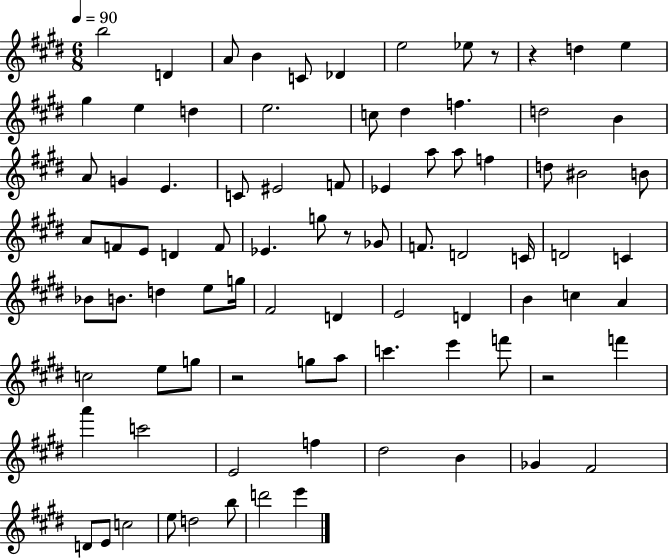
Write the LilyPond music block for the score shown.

{
  \clef treble
  \numericTimeSignature
  \time 6/8
  \key e \major
  \tempo 4 = 90
  b''2 d'4 | a'8 b'4 c'8 des'4 | e''2 ees''8 r8 | r4 d''4 e''4 | \break gis''4 e''4 d''4 | e''2. | c''8 dis''4 f''4. | d''2 b'4 | \break a'8 g'4 e'4. | c'8 eis'2 f'8 | ees'4 a''8 a''8 f''4 | d''8 bis'2 b'8 | \break a'8 f'8 e'8 d'4 f'8 | ees'4. g''8 r8 ges'8 | f'8. d'2 c'16 | d'2 c'4 | \break bes'8 b'8. d''4 e''8 g''16 | fis'2 d'4 | e'2 d'4 | b'4 c''4 a'4 | \break c''2 e''8 g''8 | r2 g''8 a''8 | c'''4. e'''4 f'''8 | r2 f'''4 | \break a'''4 c'''2 | e'2 f''4 | dis''2 b'4 | ges'4 fis'2 | \break d'8 e'8 c''2 | e''8 d''2 b''8 | d'''2 e'''4 | \bar "|."
}